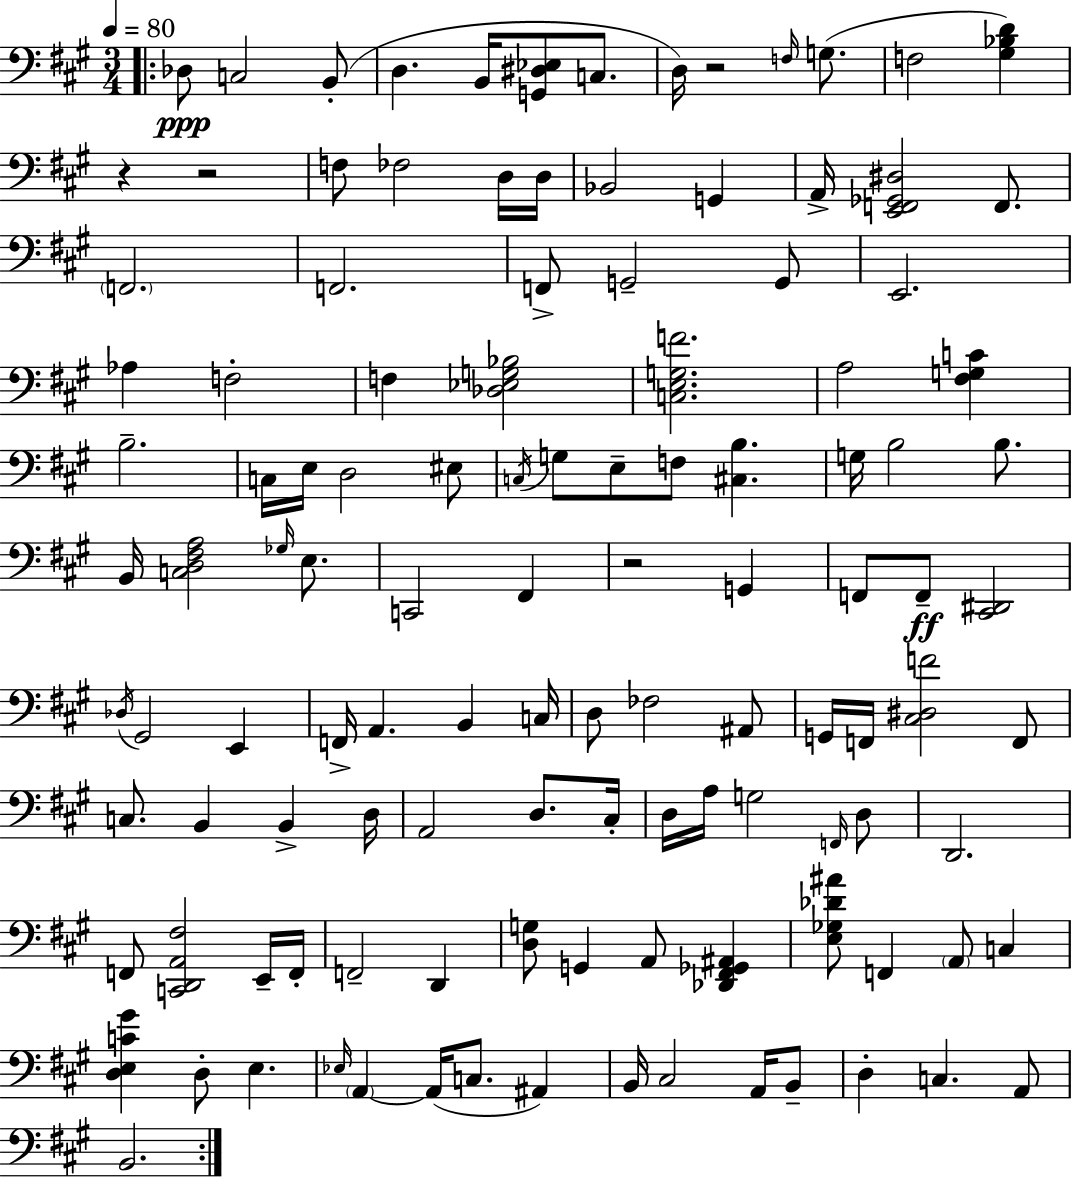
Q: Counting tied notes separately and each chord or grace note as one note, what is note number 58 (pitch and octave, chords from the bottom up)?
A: Db3